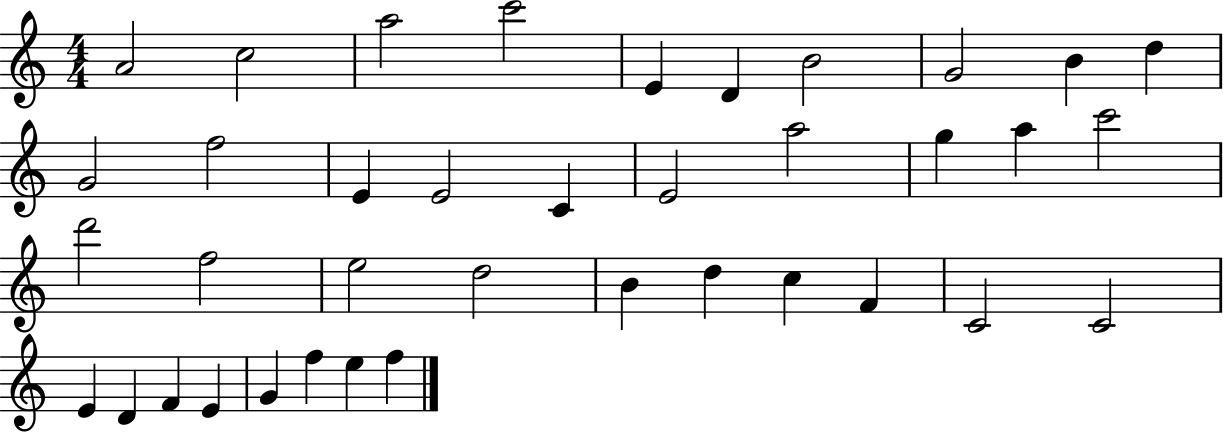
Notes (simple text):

A4/h C5/h A5/h C6/h E4/q D4/q B4/h G4/h B4/q D5/q G4/h F5/h E4/q E4/h C4/q E4/h A5/h G5/q A5/q C6/h D6/h F5/h E5/h D5/h B4/q D5/q C5/q F4/q C4/h C4/h E4/q D4/q F4/q E4/q G4/q F5/q E5/q F5/q